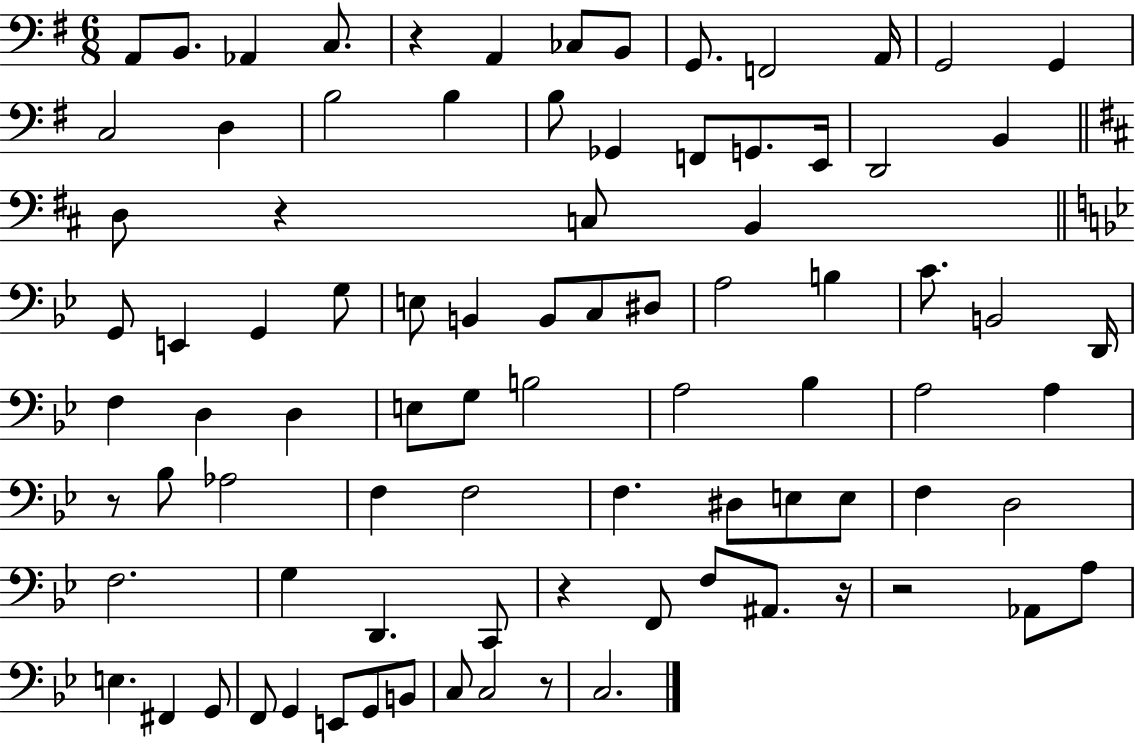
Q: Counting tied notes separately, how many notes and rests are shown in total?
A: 87